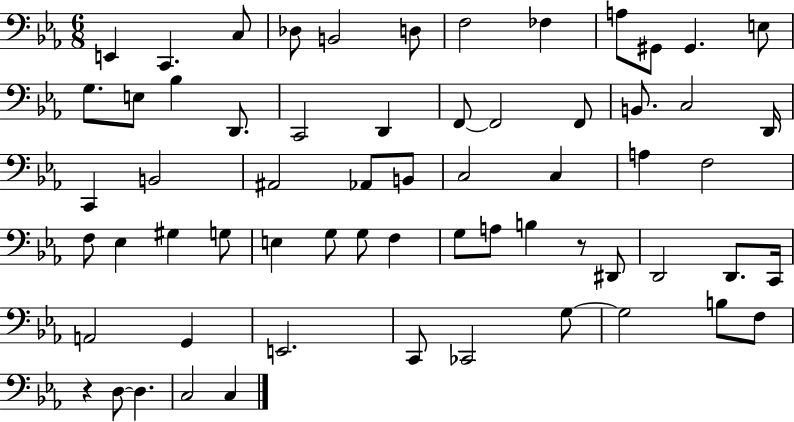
E2/q C2/q. C3/e Db3/e B2/h D3/e F3/h Fb3/q A3/e G#2/e G#2/q. E3/e G3/e. E3/e Bb3/q D2/e. C2/h D2/q F2/e F2/h F2/e B2/e. C3/h D2/s C2/q B2/h A#2/h Ab2/e B2/e C3/h C3/q A3/q F3/h F3/e Eb3/q G#3/q G3/e E3/q G3/e G3/e F3/q G3/e A3/e B3/q R/e D#2/e D2/h D2/e. C2/s A2/h G2/q E2/h. C2/e Cb2/h G3/e G3/h B3/e F3/e R/q D3/e D3/q. C3/h C3/q